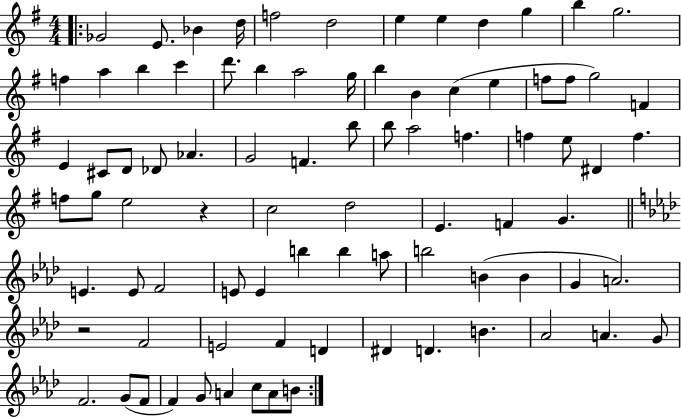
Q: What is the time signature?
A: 4/4